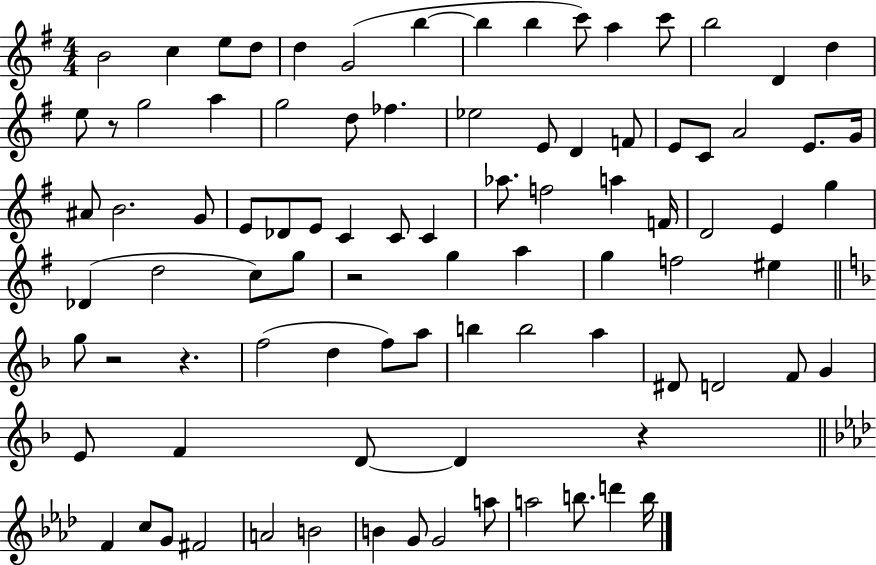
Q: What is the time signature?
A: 4/4